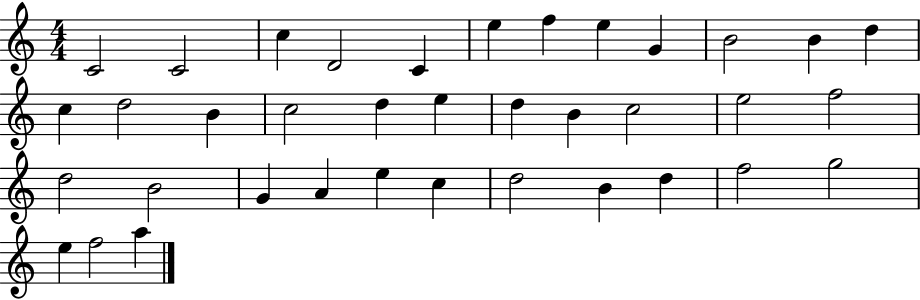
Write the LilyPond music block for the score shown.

{
  \clef treble
  \numericTimeSignature
  \time 4/4
  \key c \major
  c'2 c'2 | c''4 d'2 c'4 | e''4 f''4 e''4 g'4 | b'2 b'4 d''4 | \break c''4 d''2 b'4 | c''2 d''4 e''4 | d''4 b'4 c''2 | e''2 f''2 | \break d''2 b'2 | g'4 a'4 e''4 c''4 | d''2 b'4 d''4 | f''2 g''2 | \break e''4 f''2 a''4 | \bar "|."
}